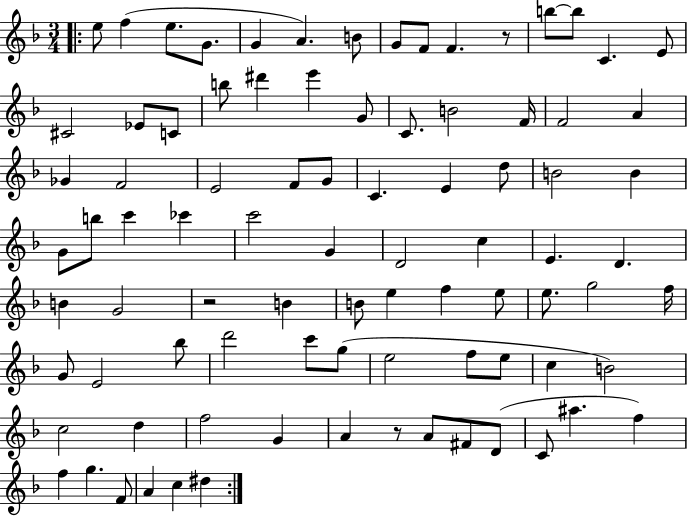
{
  \clef treble
  \numericTimeSignature
  \time 3/4
  \key f \major
  \repeat volta 2 { \bar ".|:" e''8 f''4( e''8. g'8. | g'4 a'4.) b'8 | g'8 f'8 f'4. r8 | b''8~ b''8 c'4. e'8 | \break cis'2 ees'8 c'8 | b''8 dis'''4 e'''4 g'8 | c'8. b'2 f'16 | f'2 a'4 | \break ges'4 f'2 | e'2 f'8 g'8 | c'4. e'4 d''8 | b'2 b'4 | \break g'8 b''8 c'''4 ces'''4 | c'''2 g'4 | d'2 c''4 | e'4. d'4. | \break b'4 g'2 | r2 b'4 | b'8 e''4 f''4 e''8 | e''8. g''2 f''16 | \break g'8 e'2 bes''8 | d'''2 c'''8 g''8( | e''2 f''8 e''8 | c''4 b'2) | \break c''2 d''4 | f''2 g'4 | a'4 r8 a'8 fis'8 d'8( | c'8 ais''4. f''4) | \break f''4 g''4. f'8 | a'4 c''4 dis''4 | }
}